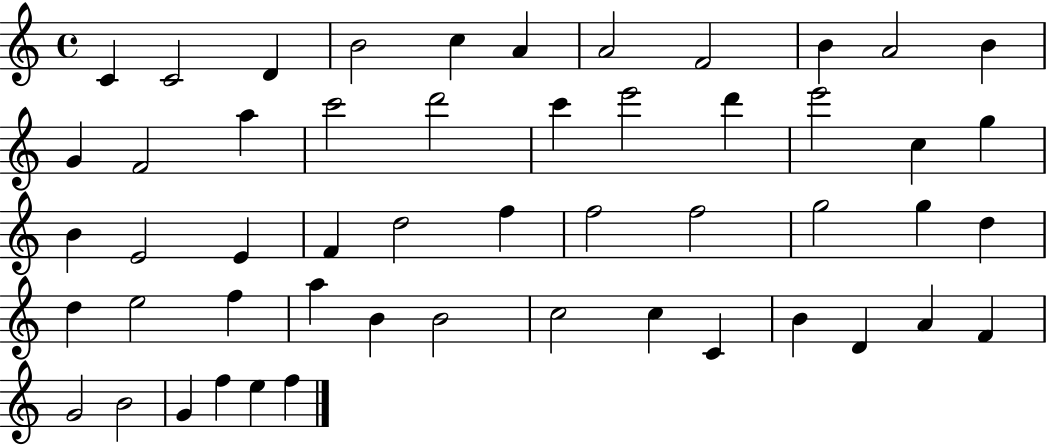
X:1
T:
M:C
L:1/8
K:C
C2 C4 D2 | B4 c2 A2 | A4 F4 | B2 A4 B2 |
G2 F4 a2 | c'4 d'4 | c'2 e'4 d'2 | e'4 c2 g2 |
B2 E4 E2 | F2 d4 f2 | f4 f4 | g4 g2 d2 |
d2 e4 f2 | a2 B2 B4 | c4 c2 C2 | B2 D2 A2 F2 |
G4 B4 | G2 f2 e2 f2 |]